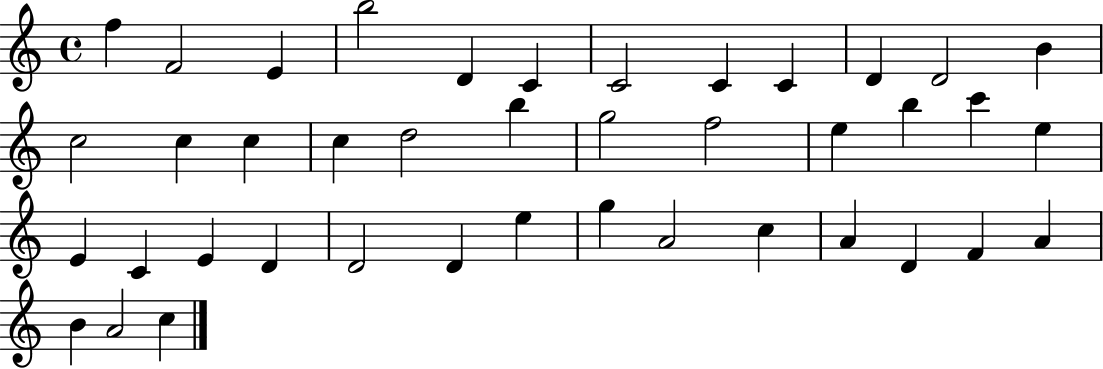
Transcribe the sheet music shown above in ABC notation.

X:1
T:
M:C
L:1/8
K:C
f2 F4 E2 | b4 D2 C2 | C4 C2 C2 | D2 D4 B2 |
c4 c2 c2 | c2 d4 b2 | g4 f4 | e2 b2 c'2 e2 |
E2 C2 E2 D2 | D4 D2 e2 | g2 A4 c2 | A2 D2 F2 A2 |
B2 A4 c2 |]